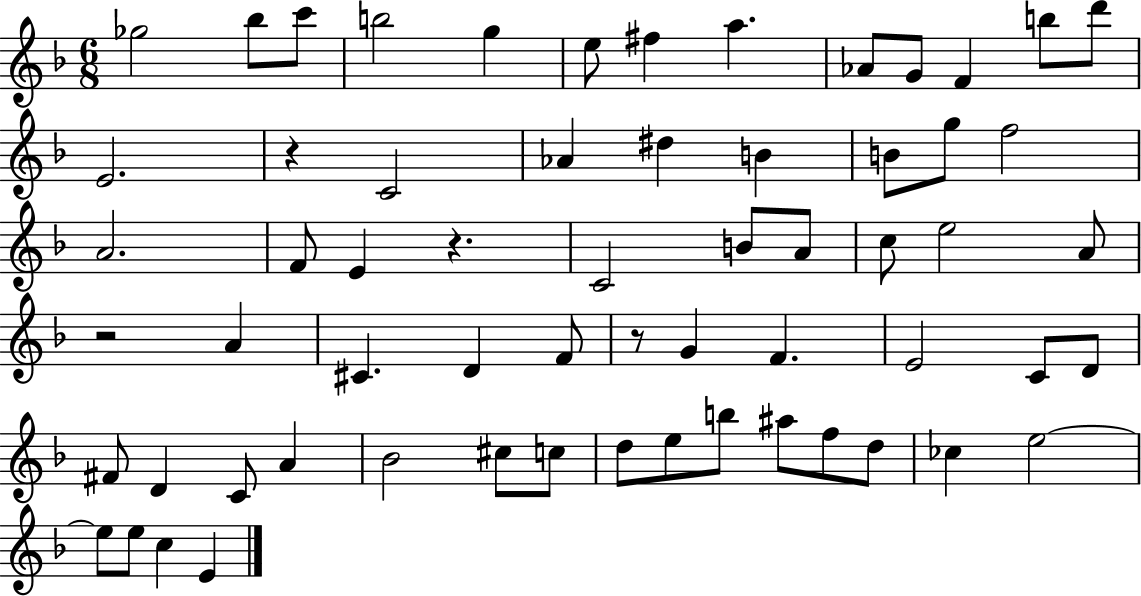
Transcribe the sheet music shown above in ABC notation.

X:1
T:
M:6/8
L:1/8
K:F
_g4 b c' | =b4 g2 | e ^f2 a3 | _A G F2 =b d' |
E6 | z2 C4 | _A2 ^d2 =B2 | =B g f4 |
A6 | F E2 z3 | C4 =B A | c e4 A |
z4 A2 | ^C3 D2 F | z G2 F3 | E4 C D |
^F D2 C A2 | B4 ^c =c | d e =b ^a f d | _c2 e4- |
e e c2 E2 |]